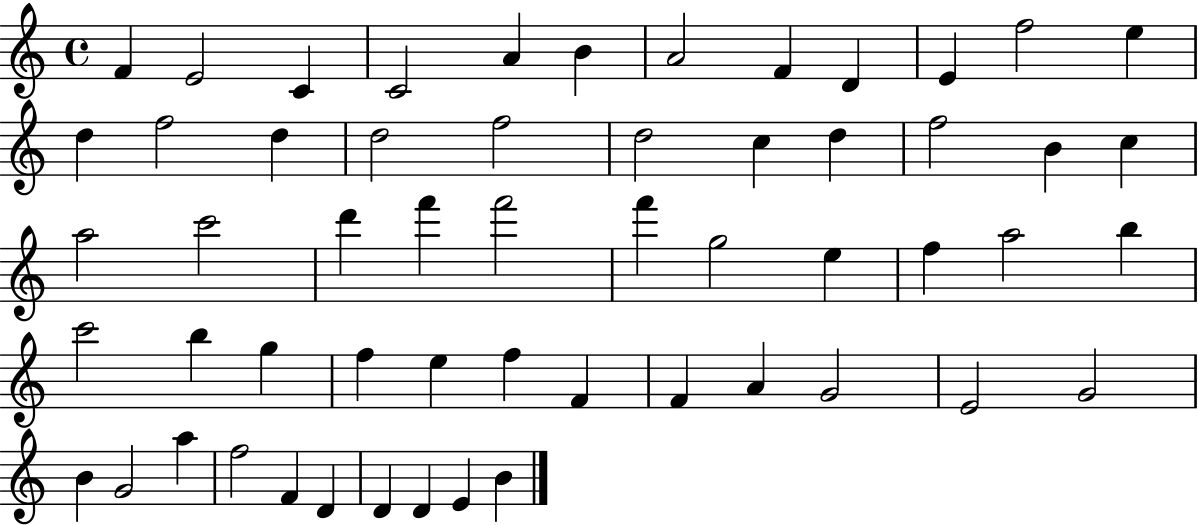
{
  \clef treble
  \time 4/4
  \defaultTimeSignature
  \key c \major
  f'4 e'2 c'4 | c'2 a'4 b'4 | a'2 f'4 d'4 | e'4 f''2 e''4 | \break d''4 f''2 d''4 | d''2 f''2 | d''2 c''4 d''4 | f''2 b'4 c''4 | \break a''2 c'''2 | d'''4 f'''4 f'''2 | f'''4 g''2 e''4 | f''4 a''2 b''4 | \break c'''2 b''4 g''4 | f''4 e''4 f''4 f'4 | f'4 a'4 g'2 | e'2 g'2 | \break b'4 g'2 a''4 | f''2 f'4 d'4 | d'4 d'4 e'4 b'4 | \bar "|."
}